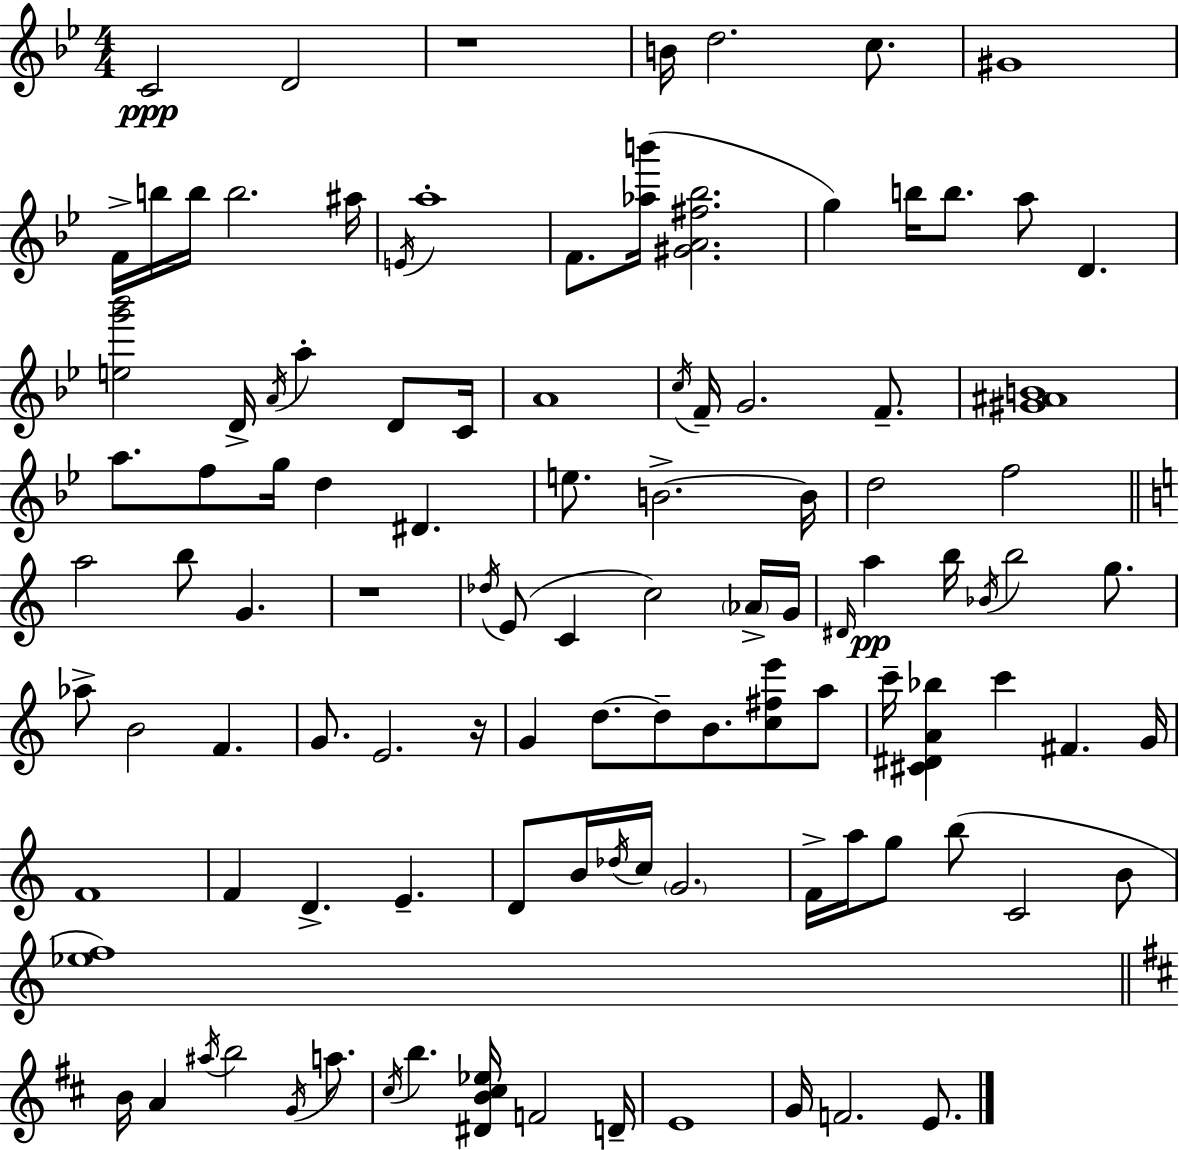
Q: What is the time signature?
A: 4/4